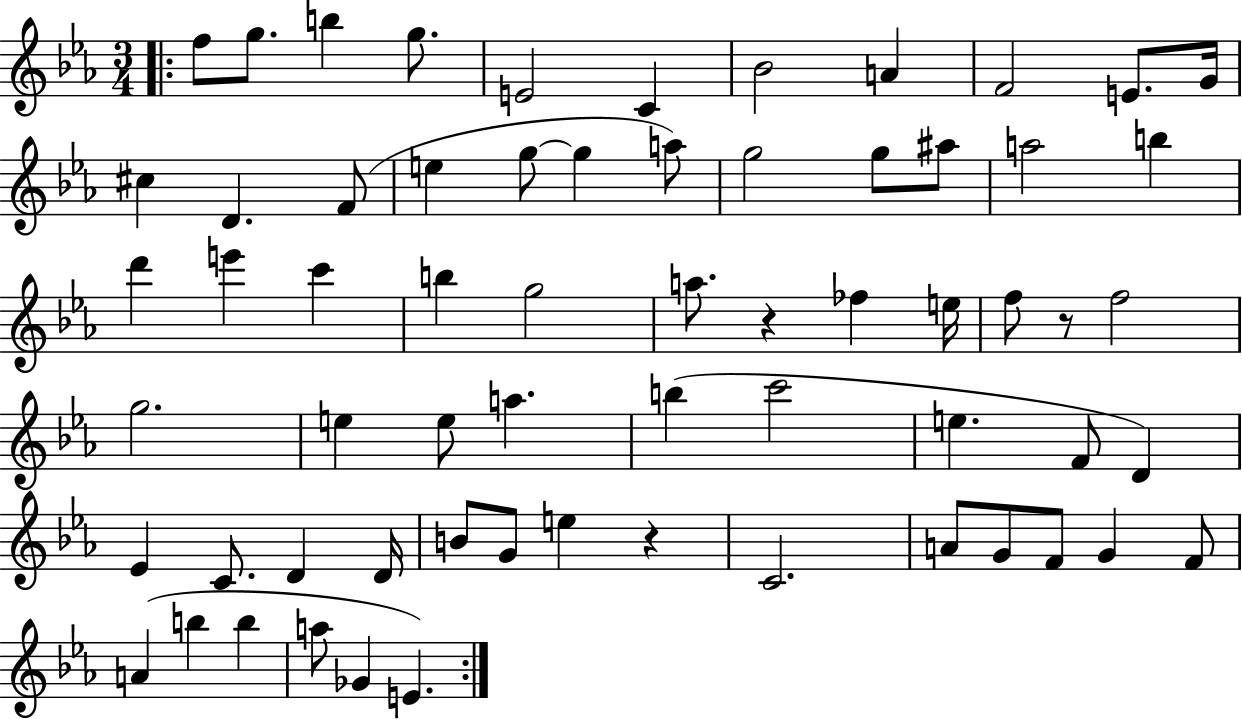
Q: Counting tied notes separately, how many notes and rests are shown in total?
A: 64